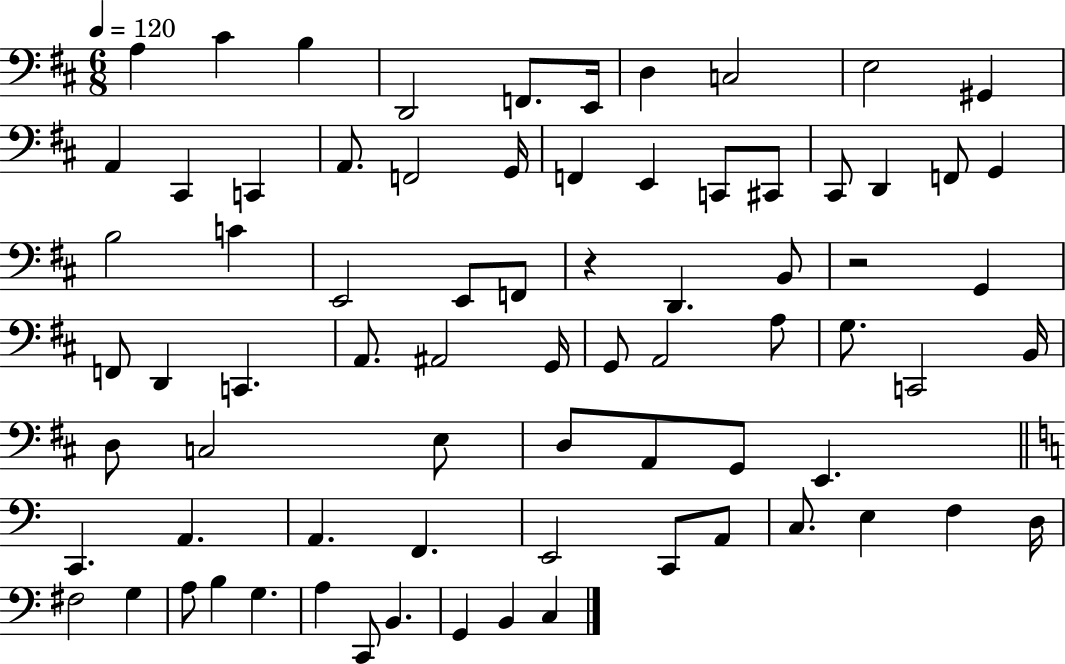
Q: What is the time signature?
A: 6/8